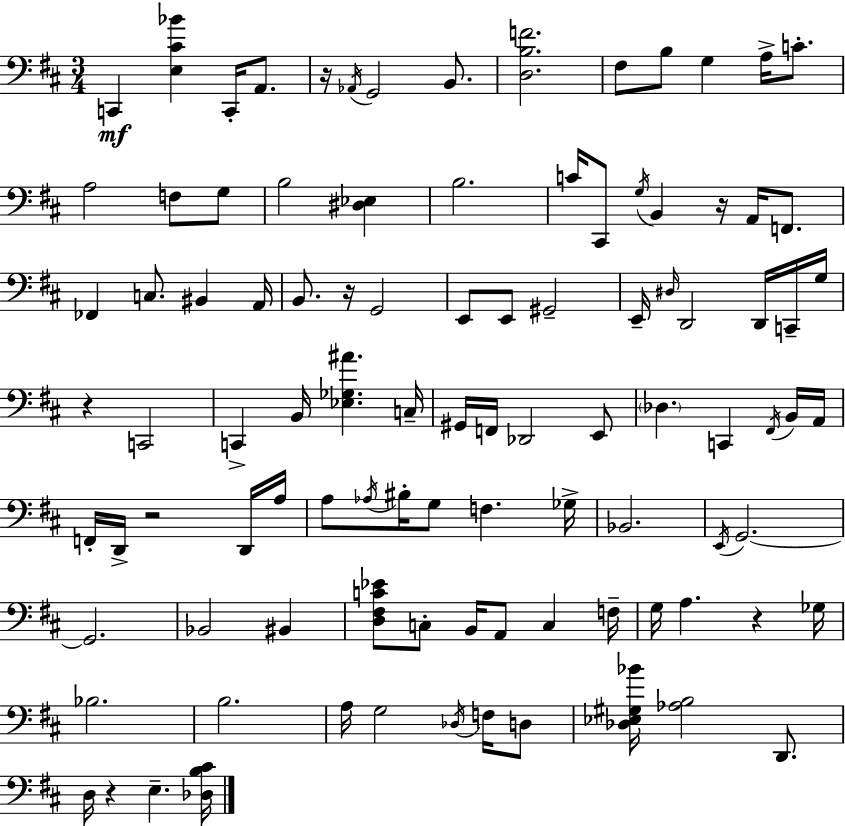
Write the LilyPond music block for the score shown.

{
  \clef bass
  \numericTimeSignature
  \time 3/4
  \key d \major
  c,4\mf <e cis' bes'>4 c,16-. a,8. | r16 \acciaccatura { aes,16 } g,2 b,8. | <d b f'>2. | fis8 b8 g4 a16-> c'8.-. | \break a2 f8 g8 | b2 <dis ees>4 | b2. | c'16 cis,8 \acciaccatura { g16 } b,4 r16 a,16 f,8. | \break fes,4 c8. bis,4 a,16 | b,8. r16 g,2 | e,8 e,8 gis,2-- | e,16-- \grace { dis16 } d,2 d,16 c,16-- g16 | \break r4 c,2 | c,4-> b,16 <ees ges ais'>4. c16-- | gis,16 f,16 des,2 e,8 | \parenthesize des4. c,4 \acciaccatura { fis,16 } b,16 a,16 | \break f,16-. d,16-> r2 d,16 a16 | a8 \acciaccatura { aes16 } bis16-. g8 f4. ges16-> | bes,2. | \acciaccatura { e,16 } g,2.~ | \break g,2. | bes,2 bis,4 | <d fis c' ees'>8 c8-. b,16 a,8 c4 f16-- | g16 a4. r4 ges16 | \break bes2. | b2. | a16 g2 \acciaccatura { des16 } f16 d8 | <des ees gis bes'>16 <aes b>2 d,8. | \break d16 r4 e4.-- <des b cis'>16 | \bar "|."
}